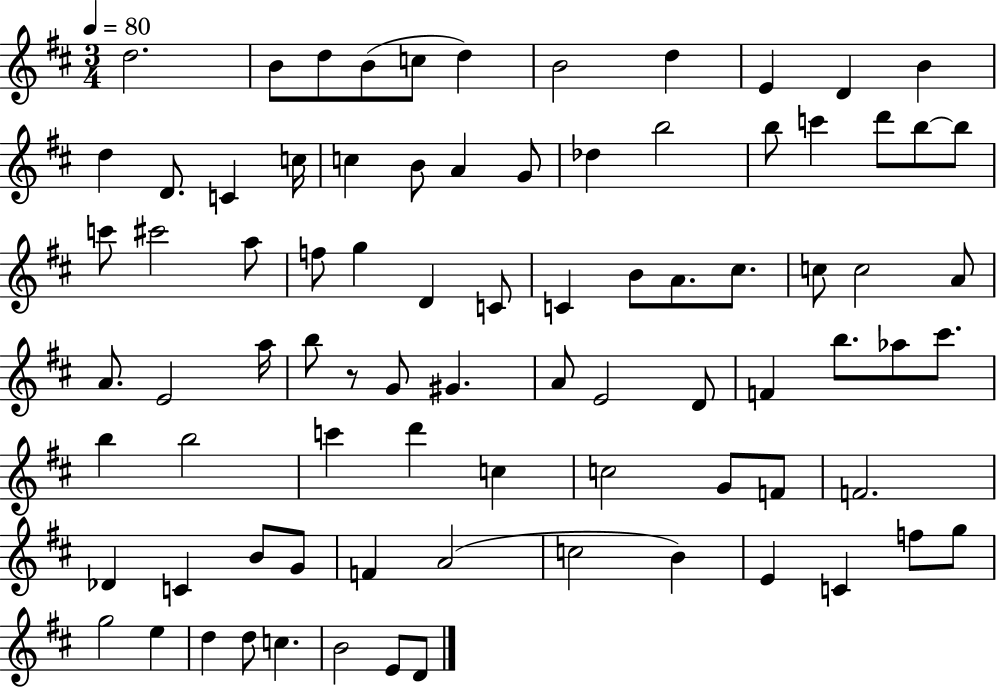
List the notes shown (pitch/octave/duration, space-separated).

D5/h. B4/e D5/e B4/e C5/e D5/q B4/h D5/q E4/q D4/q B4/q D5/q D4/e. C4/q C5/s C5/q B4/e A4/q G4/e Db5/q B5/h B5/e C6/q D6/e B5/e B5/e C6/e C#6/h A5/e F5/e G5/q D4/q C4/e C4/q B4/e A4/e. C#5/e. C5/e C5/h A4/e A4/e. E4/h A5/s B5/e R/e G4/e G#4/q. A4/e E4/h D4/e F4/q B5/e. Ab5/e C#6/e. B5/q B5/h C6/q D6/q C5/q C5/h G4/e F4/e F4/h. Db4/q C4/q B4/e G4/e F4/q A4/h C5/h B4/q E4/q C4/q F5/e G5/e G5/h E5/q D5/q D5/e C5/q. B4/h E4/e D4/e